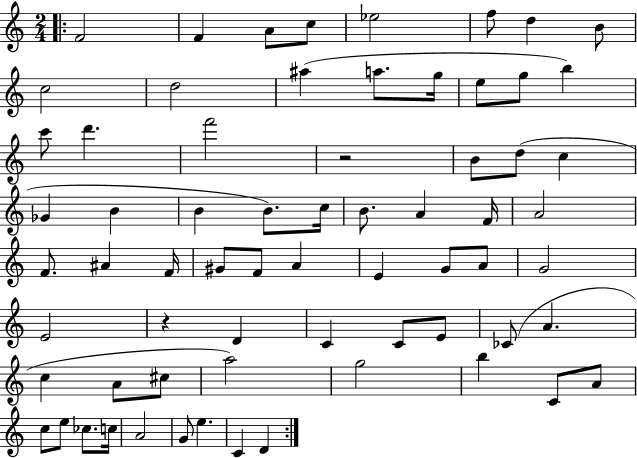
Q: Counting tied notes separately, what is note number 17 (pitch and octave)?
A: C6